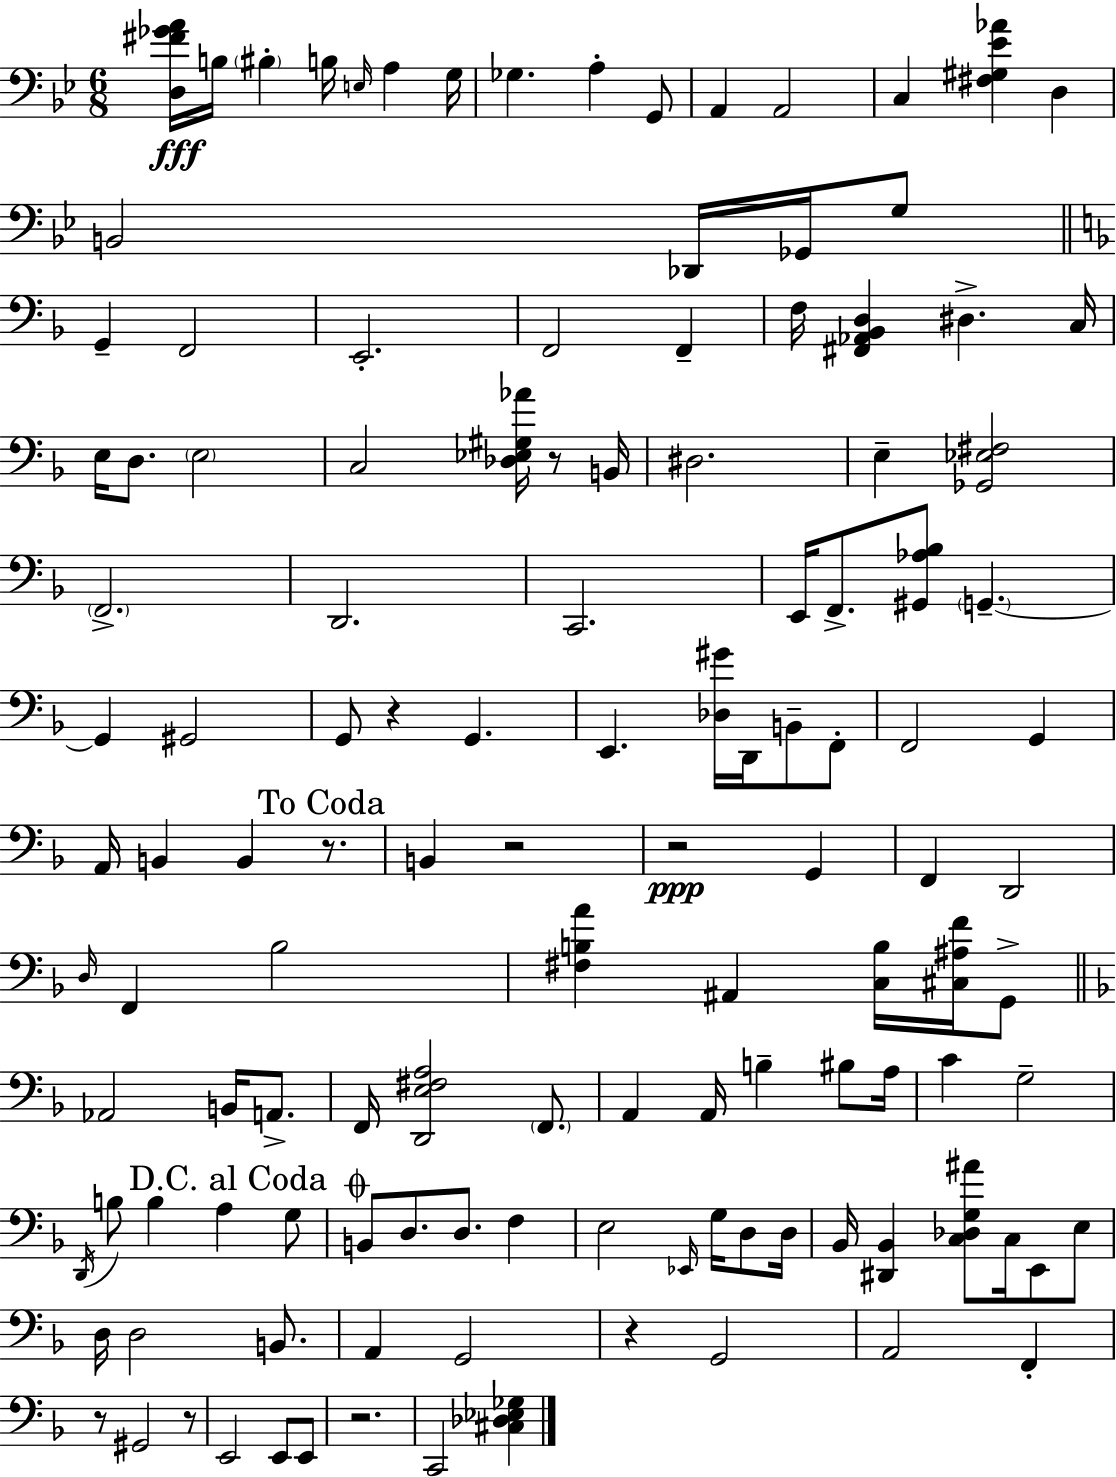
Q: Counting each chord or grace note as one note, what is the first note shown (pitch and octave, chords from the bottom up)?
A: [D3,F#4,Gb4,A4]